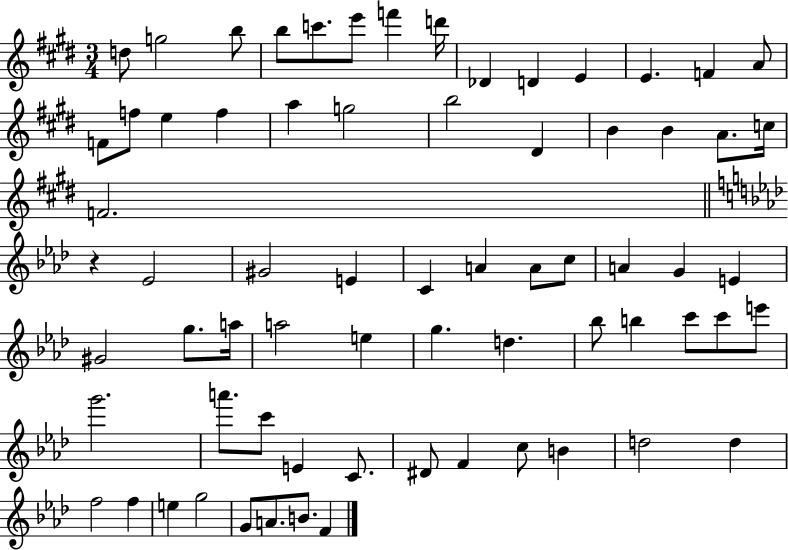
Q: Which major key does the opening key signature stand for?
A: E major